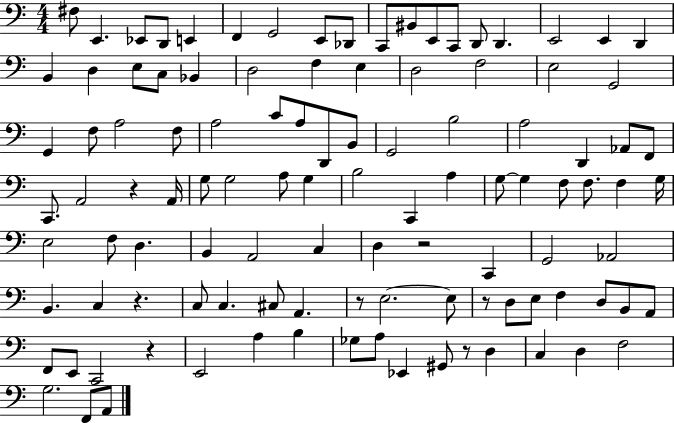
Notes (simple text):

F#3/e E2/q. Eb2/e D2/e E2/q F2/q G2/h E2/e Db2/e C2/e B#2/e E2/e C2/e D2/e D2/q. E2/h E2/q D2/q B2/q D3/q E3/e C3/e Bb2/q D3/h F3/q E3/q D3/h F3/h E3/h G2/h G2/q F3/e A3/h F3/e A3/h C4/e A3/e D2/e B2/e G2/h B3/h A3/h D2/q Ab2/e F2/e C2/e. A2/h R/q A2/s G3/e G3/h A3/e G3/q B3/h C2/q A3/q G3/e G3/q F3/e F3/e. F3/q G3/s E3/h F3/e D3/q. B2/q A2/h C3/q D3/q R/h C2/q G2/h Ab2/h B2/q. C3/q R/q. C3/e C3/q. C#3/e A2/q. R/e E3/h. E3/e R/e D3/e E3/e F3/q D3/e B2/e A2/e F2/e E2/e C2/h R/q E2/h A3/q B3/q Gb3/e A3/e Eb2/q G#2/e R/e D3/q C3/q D3/q F3/h G3/h. F2/e A2/e